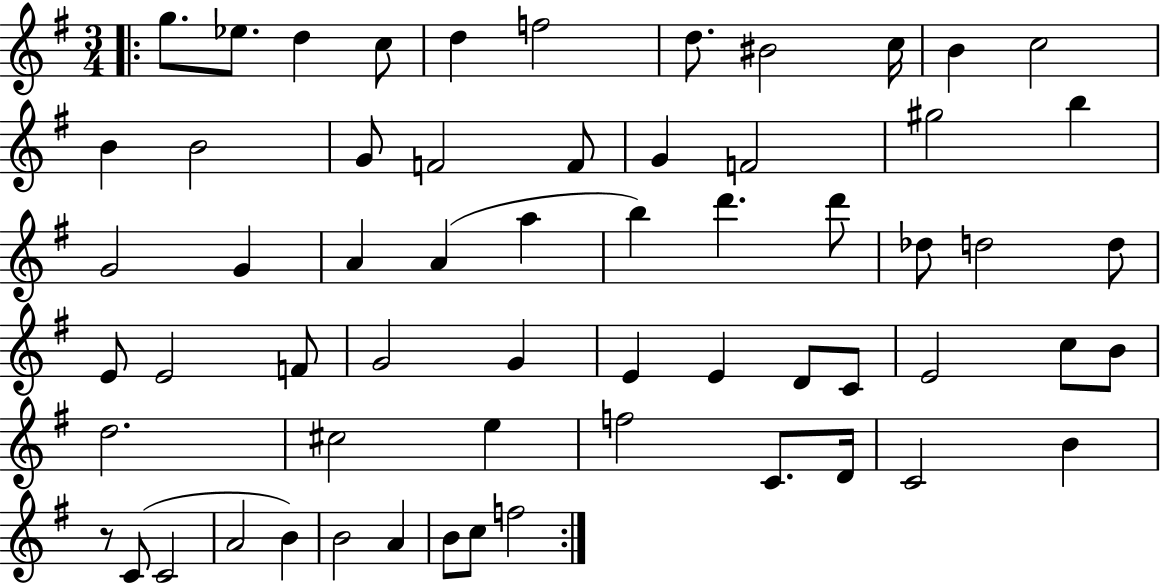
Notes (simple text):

G5/e. Eb5/e. D5/q C5/e D5/q F5/h D5/e. B#4/h C5/s B4/q C5/h B4/q B4/h G4/e F4/h F4/e G4/q F4/h G#5/h B5/q G4/h G4/q A4/q A4/q A5/q B5/q D6/q. D6/e Db5/e D5/h D5/e E4/e E4/h F4/e G4/h G4/q E4/q E4/q D4/e C4/e E4/h C5/e B4/e D5/h. C#5/h E5/q F5/h C4/e. D4/s C4/h B4/q R/e C4/e C4/h A4/h B4/q B4/h A4/q B4/e C5/e F5/h